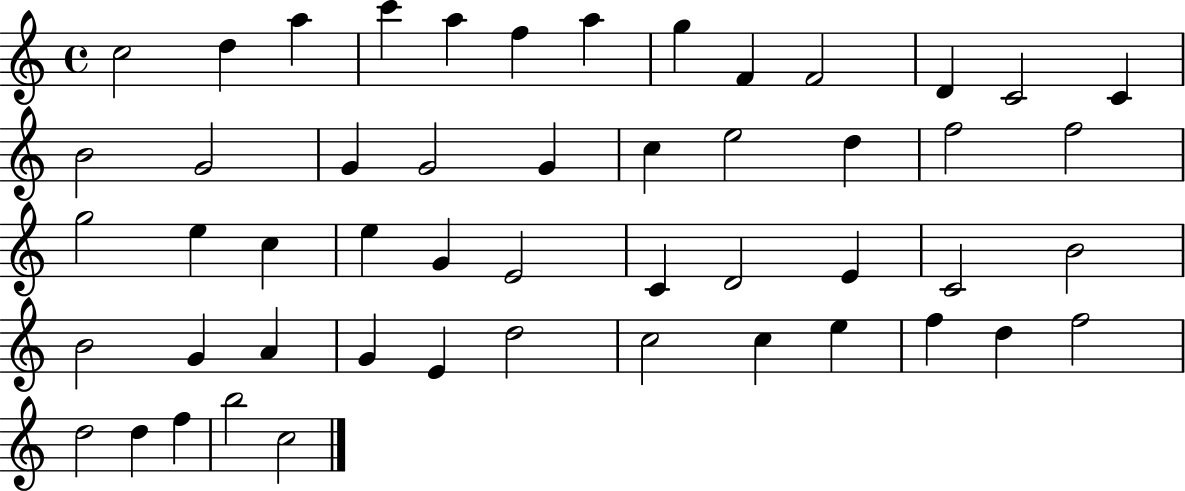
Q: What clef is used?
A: treble